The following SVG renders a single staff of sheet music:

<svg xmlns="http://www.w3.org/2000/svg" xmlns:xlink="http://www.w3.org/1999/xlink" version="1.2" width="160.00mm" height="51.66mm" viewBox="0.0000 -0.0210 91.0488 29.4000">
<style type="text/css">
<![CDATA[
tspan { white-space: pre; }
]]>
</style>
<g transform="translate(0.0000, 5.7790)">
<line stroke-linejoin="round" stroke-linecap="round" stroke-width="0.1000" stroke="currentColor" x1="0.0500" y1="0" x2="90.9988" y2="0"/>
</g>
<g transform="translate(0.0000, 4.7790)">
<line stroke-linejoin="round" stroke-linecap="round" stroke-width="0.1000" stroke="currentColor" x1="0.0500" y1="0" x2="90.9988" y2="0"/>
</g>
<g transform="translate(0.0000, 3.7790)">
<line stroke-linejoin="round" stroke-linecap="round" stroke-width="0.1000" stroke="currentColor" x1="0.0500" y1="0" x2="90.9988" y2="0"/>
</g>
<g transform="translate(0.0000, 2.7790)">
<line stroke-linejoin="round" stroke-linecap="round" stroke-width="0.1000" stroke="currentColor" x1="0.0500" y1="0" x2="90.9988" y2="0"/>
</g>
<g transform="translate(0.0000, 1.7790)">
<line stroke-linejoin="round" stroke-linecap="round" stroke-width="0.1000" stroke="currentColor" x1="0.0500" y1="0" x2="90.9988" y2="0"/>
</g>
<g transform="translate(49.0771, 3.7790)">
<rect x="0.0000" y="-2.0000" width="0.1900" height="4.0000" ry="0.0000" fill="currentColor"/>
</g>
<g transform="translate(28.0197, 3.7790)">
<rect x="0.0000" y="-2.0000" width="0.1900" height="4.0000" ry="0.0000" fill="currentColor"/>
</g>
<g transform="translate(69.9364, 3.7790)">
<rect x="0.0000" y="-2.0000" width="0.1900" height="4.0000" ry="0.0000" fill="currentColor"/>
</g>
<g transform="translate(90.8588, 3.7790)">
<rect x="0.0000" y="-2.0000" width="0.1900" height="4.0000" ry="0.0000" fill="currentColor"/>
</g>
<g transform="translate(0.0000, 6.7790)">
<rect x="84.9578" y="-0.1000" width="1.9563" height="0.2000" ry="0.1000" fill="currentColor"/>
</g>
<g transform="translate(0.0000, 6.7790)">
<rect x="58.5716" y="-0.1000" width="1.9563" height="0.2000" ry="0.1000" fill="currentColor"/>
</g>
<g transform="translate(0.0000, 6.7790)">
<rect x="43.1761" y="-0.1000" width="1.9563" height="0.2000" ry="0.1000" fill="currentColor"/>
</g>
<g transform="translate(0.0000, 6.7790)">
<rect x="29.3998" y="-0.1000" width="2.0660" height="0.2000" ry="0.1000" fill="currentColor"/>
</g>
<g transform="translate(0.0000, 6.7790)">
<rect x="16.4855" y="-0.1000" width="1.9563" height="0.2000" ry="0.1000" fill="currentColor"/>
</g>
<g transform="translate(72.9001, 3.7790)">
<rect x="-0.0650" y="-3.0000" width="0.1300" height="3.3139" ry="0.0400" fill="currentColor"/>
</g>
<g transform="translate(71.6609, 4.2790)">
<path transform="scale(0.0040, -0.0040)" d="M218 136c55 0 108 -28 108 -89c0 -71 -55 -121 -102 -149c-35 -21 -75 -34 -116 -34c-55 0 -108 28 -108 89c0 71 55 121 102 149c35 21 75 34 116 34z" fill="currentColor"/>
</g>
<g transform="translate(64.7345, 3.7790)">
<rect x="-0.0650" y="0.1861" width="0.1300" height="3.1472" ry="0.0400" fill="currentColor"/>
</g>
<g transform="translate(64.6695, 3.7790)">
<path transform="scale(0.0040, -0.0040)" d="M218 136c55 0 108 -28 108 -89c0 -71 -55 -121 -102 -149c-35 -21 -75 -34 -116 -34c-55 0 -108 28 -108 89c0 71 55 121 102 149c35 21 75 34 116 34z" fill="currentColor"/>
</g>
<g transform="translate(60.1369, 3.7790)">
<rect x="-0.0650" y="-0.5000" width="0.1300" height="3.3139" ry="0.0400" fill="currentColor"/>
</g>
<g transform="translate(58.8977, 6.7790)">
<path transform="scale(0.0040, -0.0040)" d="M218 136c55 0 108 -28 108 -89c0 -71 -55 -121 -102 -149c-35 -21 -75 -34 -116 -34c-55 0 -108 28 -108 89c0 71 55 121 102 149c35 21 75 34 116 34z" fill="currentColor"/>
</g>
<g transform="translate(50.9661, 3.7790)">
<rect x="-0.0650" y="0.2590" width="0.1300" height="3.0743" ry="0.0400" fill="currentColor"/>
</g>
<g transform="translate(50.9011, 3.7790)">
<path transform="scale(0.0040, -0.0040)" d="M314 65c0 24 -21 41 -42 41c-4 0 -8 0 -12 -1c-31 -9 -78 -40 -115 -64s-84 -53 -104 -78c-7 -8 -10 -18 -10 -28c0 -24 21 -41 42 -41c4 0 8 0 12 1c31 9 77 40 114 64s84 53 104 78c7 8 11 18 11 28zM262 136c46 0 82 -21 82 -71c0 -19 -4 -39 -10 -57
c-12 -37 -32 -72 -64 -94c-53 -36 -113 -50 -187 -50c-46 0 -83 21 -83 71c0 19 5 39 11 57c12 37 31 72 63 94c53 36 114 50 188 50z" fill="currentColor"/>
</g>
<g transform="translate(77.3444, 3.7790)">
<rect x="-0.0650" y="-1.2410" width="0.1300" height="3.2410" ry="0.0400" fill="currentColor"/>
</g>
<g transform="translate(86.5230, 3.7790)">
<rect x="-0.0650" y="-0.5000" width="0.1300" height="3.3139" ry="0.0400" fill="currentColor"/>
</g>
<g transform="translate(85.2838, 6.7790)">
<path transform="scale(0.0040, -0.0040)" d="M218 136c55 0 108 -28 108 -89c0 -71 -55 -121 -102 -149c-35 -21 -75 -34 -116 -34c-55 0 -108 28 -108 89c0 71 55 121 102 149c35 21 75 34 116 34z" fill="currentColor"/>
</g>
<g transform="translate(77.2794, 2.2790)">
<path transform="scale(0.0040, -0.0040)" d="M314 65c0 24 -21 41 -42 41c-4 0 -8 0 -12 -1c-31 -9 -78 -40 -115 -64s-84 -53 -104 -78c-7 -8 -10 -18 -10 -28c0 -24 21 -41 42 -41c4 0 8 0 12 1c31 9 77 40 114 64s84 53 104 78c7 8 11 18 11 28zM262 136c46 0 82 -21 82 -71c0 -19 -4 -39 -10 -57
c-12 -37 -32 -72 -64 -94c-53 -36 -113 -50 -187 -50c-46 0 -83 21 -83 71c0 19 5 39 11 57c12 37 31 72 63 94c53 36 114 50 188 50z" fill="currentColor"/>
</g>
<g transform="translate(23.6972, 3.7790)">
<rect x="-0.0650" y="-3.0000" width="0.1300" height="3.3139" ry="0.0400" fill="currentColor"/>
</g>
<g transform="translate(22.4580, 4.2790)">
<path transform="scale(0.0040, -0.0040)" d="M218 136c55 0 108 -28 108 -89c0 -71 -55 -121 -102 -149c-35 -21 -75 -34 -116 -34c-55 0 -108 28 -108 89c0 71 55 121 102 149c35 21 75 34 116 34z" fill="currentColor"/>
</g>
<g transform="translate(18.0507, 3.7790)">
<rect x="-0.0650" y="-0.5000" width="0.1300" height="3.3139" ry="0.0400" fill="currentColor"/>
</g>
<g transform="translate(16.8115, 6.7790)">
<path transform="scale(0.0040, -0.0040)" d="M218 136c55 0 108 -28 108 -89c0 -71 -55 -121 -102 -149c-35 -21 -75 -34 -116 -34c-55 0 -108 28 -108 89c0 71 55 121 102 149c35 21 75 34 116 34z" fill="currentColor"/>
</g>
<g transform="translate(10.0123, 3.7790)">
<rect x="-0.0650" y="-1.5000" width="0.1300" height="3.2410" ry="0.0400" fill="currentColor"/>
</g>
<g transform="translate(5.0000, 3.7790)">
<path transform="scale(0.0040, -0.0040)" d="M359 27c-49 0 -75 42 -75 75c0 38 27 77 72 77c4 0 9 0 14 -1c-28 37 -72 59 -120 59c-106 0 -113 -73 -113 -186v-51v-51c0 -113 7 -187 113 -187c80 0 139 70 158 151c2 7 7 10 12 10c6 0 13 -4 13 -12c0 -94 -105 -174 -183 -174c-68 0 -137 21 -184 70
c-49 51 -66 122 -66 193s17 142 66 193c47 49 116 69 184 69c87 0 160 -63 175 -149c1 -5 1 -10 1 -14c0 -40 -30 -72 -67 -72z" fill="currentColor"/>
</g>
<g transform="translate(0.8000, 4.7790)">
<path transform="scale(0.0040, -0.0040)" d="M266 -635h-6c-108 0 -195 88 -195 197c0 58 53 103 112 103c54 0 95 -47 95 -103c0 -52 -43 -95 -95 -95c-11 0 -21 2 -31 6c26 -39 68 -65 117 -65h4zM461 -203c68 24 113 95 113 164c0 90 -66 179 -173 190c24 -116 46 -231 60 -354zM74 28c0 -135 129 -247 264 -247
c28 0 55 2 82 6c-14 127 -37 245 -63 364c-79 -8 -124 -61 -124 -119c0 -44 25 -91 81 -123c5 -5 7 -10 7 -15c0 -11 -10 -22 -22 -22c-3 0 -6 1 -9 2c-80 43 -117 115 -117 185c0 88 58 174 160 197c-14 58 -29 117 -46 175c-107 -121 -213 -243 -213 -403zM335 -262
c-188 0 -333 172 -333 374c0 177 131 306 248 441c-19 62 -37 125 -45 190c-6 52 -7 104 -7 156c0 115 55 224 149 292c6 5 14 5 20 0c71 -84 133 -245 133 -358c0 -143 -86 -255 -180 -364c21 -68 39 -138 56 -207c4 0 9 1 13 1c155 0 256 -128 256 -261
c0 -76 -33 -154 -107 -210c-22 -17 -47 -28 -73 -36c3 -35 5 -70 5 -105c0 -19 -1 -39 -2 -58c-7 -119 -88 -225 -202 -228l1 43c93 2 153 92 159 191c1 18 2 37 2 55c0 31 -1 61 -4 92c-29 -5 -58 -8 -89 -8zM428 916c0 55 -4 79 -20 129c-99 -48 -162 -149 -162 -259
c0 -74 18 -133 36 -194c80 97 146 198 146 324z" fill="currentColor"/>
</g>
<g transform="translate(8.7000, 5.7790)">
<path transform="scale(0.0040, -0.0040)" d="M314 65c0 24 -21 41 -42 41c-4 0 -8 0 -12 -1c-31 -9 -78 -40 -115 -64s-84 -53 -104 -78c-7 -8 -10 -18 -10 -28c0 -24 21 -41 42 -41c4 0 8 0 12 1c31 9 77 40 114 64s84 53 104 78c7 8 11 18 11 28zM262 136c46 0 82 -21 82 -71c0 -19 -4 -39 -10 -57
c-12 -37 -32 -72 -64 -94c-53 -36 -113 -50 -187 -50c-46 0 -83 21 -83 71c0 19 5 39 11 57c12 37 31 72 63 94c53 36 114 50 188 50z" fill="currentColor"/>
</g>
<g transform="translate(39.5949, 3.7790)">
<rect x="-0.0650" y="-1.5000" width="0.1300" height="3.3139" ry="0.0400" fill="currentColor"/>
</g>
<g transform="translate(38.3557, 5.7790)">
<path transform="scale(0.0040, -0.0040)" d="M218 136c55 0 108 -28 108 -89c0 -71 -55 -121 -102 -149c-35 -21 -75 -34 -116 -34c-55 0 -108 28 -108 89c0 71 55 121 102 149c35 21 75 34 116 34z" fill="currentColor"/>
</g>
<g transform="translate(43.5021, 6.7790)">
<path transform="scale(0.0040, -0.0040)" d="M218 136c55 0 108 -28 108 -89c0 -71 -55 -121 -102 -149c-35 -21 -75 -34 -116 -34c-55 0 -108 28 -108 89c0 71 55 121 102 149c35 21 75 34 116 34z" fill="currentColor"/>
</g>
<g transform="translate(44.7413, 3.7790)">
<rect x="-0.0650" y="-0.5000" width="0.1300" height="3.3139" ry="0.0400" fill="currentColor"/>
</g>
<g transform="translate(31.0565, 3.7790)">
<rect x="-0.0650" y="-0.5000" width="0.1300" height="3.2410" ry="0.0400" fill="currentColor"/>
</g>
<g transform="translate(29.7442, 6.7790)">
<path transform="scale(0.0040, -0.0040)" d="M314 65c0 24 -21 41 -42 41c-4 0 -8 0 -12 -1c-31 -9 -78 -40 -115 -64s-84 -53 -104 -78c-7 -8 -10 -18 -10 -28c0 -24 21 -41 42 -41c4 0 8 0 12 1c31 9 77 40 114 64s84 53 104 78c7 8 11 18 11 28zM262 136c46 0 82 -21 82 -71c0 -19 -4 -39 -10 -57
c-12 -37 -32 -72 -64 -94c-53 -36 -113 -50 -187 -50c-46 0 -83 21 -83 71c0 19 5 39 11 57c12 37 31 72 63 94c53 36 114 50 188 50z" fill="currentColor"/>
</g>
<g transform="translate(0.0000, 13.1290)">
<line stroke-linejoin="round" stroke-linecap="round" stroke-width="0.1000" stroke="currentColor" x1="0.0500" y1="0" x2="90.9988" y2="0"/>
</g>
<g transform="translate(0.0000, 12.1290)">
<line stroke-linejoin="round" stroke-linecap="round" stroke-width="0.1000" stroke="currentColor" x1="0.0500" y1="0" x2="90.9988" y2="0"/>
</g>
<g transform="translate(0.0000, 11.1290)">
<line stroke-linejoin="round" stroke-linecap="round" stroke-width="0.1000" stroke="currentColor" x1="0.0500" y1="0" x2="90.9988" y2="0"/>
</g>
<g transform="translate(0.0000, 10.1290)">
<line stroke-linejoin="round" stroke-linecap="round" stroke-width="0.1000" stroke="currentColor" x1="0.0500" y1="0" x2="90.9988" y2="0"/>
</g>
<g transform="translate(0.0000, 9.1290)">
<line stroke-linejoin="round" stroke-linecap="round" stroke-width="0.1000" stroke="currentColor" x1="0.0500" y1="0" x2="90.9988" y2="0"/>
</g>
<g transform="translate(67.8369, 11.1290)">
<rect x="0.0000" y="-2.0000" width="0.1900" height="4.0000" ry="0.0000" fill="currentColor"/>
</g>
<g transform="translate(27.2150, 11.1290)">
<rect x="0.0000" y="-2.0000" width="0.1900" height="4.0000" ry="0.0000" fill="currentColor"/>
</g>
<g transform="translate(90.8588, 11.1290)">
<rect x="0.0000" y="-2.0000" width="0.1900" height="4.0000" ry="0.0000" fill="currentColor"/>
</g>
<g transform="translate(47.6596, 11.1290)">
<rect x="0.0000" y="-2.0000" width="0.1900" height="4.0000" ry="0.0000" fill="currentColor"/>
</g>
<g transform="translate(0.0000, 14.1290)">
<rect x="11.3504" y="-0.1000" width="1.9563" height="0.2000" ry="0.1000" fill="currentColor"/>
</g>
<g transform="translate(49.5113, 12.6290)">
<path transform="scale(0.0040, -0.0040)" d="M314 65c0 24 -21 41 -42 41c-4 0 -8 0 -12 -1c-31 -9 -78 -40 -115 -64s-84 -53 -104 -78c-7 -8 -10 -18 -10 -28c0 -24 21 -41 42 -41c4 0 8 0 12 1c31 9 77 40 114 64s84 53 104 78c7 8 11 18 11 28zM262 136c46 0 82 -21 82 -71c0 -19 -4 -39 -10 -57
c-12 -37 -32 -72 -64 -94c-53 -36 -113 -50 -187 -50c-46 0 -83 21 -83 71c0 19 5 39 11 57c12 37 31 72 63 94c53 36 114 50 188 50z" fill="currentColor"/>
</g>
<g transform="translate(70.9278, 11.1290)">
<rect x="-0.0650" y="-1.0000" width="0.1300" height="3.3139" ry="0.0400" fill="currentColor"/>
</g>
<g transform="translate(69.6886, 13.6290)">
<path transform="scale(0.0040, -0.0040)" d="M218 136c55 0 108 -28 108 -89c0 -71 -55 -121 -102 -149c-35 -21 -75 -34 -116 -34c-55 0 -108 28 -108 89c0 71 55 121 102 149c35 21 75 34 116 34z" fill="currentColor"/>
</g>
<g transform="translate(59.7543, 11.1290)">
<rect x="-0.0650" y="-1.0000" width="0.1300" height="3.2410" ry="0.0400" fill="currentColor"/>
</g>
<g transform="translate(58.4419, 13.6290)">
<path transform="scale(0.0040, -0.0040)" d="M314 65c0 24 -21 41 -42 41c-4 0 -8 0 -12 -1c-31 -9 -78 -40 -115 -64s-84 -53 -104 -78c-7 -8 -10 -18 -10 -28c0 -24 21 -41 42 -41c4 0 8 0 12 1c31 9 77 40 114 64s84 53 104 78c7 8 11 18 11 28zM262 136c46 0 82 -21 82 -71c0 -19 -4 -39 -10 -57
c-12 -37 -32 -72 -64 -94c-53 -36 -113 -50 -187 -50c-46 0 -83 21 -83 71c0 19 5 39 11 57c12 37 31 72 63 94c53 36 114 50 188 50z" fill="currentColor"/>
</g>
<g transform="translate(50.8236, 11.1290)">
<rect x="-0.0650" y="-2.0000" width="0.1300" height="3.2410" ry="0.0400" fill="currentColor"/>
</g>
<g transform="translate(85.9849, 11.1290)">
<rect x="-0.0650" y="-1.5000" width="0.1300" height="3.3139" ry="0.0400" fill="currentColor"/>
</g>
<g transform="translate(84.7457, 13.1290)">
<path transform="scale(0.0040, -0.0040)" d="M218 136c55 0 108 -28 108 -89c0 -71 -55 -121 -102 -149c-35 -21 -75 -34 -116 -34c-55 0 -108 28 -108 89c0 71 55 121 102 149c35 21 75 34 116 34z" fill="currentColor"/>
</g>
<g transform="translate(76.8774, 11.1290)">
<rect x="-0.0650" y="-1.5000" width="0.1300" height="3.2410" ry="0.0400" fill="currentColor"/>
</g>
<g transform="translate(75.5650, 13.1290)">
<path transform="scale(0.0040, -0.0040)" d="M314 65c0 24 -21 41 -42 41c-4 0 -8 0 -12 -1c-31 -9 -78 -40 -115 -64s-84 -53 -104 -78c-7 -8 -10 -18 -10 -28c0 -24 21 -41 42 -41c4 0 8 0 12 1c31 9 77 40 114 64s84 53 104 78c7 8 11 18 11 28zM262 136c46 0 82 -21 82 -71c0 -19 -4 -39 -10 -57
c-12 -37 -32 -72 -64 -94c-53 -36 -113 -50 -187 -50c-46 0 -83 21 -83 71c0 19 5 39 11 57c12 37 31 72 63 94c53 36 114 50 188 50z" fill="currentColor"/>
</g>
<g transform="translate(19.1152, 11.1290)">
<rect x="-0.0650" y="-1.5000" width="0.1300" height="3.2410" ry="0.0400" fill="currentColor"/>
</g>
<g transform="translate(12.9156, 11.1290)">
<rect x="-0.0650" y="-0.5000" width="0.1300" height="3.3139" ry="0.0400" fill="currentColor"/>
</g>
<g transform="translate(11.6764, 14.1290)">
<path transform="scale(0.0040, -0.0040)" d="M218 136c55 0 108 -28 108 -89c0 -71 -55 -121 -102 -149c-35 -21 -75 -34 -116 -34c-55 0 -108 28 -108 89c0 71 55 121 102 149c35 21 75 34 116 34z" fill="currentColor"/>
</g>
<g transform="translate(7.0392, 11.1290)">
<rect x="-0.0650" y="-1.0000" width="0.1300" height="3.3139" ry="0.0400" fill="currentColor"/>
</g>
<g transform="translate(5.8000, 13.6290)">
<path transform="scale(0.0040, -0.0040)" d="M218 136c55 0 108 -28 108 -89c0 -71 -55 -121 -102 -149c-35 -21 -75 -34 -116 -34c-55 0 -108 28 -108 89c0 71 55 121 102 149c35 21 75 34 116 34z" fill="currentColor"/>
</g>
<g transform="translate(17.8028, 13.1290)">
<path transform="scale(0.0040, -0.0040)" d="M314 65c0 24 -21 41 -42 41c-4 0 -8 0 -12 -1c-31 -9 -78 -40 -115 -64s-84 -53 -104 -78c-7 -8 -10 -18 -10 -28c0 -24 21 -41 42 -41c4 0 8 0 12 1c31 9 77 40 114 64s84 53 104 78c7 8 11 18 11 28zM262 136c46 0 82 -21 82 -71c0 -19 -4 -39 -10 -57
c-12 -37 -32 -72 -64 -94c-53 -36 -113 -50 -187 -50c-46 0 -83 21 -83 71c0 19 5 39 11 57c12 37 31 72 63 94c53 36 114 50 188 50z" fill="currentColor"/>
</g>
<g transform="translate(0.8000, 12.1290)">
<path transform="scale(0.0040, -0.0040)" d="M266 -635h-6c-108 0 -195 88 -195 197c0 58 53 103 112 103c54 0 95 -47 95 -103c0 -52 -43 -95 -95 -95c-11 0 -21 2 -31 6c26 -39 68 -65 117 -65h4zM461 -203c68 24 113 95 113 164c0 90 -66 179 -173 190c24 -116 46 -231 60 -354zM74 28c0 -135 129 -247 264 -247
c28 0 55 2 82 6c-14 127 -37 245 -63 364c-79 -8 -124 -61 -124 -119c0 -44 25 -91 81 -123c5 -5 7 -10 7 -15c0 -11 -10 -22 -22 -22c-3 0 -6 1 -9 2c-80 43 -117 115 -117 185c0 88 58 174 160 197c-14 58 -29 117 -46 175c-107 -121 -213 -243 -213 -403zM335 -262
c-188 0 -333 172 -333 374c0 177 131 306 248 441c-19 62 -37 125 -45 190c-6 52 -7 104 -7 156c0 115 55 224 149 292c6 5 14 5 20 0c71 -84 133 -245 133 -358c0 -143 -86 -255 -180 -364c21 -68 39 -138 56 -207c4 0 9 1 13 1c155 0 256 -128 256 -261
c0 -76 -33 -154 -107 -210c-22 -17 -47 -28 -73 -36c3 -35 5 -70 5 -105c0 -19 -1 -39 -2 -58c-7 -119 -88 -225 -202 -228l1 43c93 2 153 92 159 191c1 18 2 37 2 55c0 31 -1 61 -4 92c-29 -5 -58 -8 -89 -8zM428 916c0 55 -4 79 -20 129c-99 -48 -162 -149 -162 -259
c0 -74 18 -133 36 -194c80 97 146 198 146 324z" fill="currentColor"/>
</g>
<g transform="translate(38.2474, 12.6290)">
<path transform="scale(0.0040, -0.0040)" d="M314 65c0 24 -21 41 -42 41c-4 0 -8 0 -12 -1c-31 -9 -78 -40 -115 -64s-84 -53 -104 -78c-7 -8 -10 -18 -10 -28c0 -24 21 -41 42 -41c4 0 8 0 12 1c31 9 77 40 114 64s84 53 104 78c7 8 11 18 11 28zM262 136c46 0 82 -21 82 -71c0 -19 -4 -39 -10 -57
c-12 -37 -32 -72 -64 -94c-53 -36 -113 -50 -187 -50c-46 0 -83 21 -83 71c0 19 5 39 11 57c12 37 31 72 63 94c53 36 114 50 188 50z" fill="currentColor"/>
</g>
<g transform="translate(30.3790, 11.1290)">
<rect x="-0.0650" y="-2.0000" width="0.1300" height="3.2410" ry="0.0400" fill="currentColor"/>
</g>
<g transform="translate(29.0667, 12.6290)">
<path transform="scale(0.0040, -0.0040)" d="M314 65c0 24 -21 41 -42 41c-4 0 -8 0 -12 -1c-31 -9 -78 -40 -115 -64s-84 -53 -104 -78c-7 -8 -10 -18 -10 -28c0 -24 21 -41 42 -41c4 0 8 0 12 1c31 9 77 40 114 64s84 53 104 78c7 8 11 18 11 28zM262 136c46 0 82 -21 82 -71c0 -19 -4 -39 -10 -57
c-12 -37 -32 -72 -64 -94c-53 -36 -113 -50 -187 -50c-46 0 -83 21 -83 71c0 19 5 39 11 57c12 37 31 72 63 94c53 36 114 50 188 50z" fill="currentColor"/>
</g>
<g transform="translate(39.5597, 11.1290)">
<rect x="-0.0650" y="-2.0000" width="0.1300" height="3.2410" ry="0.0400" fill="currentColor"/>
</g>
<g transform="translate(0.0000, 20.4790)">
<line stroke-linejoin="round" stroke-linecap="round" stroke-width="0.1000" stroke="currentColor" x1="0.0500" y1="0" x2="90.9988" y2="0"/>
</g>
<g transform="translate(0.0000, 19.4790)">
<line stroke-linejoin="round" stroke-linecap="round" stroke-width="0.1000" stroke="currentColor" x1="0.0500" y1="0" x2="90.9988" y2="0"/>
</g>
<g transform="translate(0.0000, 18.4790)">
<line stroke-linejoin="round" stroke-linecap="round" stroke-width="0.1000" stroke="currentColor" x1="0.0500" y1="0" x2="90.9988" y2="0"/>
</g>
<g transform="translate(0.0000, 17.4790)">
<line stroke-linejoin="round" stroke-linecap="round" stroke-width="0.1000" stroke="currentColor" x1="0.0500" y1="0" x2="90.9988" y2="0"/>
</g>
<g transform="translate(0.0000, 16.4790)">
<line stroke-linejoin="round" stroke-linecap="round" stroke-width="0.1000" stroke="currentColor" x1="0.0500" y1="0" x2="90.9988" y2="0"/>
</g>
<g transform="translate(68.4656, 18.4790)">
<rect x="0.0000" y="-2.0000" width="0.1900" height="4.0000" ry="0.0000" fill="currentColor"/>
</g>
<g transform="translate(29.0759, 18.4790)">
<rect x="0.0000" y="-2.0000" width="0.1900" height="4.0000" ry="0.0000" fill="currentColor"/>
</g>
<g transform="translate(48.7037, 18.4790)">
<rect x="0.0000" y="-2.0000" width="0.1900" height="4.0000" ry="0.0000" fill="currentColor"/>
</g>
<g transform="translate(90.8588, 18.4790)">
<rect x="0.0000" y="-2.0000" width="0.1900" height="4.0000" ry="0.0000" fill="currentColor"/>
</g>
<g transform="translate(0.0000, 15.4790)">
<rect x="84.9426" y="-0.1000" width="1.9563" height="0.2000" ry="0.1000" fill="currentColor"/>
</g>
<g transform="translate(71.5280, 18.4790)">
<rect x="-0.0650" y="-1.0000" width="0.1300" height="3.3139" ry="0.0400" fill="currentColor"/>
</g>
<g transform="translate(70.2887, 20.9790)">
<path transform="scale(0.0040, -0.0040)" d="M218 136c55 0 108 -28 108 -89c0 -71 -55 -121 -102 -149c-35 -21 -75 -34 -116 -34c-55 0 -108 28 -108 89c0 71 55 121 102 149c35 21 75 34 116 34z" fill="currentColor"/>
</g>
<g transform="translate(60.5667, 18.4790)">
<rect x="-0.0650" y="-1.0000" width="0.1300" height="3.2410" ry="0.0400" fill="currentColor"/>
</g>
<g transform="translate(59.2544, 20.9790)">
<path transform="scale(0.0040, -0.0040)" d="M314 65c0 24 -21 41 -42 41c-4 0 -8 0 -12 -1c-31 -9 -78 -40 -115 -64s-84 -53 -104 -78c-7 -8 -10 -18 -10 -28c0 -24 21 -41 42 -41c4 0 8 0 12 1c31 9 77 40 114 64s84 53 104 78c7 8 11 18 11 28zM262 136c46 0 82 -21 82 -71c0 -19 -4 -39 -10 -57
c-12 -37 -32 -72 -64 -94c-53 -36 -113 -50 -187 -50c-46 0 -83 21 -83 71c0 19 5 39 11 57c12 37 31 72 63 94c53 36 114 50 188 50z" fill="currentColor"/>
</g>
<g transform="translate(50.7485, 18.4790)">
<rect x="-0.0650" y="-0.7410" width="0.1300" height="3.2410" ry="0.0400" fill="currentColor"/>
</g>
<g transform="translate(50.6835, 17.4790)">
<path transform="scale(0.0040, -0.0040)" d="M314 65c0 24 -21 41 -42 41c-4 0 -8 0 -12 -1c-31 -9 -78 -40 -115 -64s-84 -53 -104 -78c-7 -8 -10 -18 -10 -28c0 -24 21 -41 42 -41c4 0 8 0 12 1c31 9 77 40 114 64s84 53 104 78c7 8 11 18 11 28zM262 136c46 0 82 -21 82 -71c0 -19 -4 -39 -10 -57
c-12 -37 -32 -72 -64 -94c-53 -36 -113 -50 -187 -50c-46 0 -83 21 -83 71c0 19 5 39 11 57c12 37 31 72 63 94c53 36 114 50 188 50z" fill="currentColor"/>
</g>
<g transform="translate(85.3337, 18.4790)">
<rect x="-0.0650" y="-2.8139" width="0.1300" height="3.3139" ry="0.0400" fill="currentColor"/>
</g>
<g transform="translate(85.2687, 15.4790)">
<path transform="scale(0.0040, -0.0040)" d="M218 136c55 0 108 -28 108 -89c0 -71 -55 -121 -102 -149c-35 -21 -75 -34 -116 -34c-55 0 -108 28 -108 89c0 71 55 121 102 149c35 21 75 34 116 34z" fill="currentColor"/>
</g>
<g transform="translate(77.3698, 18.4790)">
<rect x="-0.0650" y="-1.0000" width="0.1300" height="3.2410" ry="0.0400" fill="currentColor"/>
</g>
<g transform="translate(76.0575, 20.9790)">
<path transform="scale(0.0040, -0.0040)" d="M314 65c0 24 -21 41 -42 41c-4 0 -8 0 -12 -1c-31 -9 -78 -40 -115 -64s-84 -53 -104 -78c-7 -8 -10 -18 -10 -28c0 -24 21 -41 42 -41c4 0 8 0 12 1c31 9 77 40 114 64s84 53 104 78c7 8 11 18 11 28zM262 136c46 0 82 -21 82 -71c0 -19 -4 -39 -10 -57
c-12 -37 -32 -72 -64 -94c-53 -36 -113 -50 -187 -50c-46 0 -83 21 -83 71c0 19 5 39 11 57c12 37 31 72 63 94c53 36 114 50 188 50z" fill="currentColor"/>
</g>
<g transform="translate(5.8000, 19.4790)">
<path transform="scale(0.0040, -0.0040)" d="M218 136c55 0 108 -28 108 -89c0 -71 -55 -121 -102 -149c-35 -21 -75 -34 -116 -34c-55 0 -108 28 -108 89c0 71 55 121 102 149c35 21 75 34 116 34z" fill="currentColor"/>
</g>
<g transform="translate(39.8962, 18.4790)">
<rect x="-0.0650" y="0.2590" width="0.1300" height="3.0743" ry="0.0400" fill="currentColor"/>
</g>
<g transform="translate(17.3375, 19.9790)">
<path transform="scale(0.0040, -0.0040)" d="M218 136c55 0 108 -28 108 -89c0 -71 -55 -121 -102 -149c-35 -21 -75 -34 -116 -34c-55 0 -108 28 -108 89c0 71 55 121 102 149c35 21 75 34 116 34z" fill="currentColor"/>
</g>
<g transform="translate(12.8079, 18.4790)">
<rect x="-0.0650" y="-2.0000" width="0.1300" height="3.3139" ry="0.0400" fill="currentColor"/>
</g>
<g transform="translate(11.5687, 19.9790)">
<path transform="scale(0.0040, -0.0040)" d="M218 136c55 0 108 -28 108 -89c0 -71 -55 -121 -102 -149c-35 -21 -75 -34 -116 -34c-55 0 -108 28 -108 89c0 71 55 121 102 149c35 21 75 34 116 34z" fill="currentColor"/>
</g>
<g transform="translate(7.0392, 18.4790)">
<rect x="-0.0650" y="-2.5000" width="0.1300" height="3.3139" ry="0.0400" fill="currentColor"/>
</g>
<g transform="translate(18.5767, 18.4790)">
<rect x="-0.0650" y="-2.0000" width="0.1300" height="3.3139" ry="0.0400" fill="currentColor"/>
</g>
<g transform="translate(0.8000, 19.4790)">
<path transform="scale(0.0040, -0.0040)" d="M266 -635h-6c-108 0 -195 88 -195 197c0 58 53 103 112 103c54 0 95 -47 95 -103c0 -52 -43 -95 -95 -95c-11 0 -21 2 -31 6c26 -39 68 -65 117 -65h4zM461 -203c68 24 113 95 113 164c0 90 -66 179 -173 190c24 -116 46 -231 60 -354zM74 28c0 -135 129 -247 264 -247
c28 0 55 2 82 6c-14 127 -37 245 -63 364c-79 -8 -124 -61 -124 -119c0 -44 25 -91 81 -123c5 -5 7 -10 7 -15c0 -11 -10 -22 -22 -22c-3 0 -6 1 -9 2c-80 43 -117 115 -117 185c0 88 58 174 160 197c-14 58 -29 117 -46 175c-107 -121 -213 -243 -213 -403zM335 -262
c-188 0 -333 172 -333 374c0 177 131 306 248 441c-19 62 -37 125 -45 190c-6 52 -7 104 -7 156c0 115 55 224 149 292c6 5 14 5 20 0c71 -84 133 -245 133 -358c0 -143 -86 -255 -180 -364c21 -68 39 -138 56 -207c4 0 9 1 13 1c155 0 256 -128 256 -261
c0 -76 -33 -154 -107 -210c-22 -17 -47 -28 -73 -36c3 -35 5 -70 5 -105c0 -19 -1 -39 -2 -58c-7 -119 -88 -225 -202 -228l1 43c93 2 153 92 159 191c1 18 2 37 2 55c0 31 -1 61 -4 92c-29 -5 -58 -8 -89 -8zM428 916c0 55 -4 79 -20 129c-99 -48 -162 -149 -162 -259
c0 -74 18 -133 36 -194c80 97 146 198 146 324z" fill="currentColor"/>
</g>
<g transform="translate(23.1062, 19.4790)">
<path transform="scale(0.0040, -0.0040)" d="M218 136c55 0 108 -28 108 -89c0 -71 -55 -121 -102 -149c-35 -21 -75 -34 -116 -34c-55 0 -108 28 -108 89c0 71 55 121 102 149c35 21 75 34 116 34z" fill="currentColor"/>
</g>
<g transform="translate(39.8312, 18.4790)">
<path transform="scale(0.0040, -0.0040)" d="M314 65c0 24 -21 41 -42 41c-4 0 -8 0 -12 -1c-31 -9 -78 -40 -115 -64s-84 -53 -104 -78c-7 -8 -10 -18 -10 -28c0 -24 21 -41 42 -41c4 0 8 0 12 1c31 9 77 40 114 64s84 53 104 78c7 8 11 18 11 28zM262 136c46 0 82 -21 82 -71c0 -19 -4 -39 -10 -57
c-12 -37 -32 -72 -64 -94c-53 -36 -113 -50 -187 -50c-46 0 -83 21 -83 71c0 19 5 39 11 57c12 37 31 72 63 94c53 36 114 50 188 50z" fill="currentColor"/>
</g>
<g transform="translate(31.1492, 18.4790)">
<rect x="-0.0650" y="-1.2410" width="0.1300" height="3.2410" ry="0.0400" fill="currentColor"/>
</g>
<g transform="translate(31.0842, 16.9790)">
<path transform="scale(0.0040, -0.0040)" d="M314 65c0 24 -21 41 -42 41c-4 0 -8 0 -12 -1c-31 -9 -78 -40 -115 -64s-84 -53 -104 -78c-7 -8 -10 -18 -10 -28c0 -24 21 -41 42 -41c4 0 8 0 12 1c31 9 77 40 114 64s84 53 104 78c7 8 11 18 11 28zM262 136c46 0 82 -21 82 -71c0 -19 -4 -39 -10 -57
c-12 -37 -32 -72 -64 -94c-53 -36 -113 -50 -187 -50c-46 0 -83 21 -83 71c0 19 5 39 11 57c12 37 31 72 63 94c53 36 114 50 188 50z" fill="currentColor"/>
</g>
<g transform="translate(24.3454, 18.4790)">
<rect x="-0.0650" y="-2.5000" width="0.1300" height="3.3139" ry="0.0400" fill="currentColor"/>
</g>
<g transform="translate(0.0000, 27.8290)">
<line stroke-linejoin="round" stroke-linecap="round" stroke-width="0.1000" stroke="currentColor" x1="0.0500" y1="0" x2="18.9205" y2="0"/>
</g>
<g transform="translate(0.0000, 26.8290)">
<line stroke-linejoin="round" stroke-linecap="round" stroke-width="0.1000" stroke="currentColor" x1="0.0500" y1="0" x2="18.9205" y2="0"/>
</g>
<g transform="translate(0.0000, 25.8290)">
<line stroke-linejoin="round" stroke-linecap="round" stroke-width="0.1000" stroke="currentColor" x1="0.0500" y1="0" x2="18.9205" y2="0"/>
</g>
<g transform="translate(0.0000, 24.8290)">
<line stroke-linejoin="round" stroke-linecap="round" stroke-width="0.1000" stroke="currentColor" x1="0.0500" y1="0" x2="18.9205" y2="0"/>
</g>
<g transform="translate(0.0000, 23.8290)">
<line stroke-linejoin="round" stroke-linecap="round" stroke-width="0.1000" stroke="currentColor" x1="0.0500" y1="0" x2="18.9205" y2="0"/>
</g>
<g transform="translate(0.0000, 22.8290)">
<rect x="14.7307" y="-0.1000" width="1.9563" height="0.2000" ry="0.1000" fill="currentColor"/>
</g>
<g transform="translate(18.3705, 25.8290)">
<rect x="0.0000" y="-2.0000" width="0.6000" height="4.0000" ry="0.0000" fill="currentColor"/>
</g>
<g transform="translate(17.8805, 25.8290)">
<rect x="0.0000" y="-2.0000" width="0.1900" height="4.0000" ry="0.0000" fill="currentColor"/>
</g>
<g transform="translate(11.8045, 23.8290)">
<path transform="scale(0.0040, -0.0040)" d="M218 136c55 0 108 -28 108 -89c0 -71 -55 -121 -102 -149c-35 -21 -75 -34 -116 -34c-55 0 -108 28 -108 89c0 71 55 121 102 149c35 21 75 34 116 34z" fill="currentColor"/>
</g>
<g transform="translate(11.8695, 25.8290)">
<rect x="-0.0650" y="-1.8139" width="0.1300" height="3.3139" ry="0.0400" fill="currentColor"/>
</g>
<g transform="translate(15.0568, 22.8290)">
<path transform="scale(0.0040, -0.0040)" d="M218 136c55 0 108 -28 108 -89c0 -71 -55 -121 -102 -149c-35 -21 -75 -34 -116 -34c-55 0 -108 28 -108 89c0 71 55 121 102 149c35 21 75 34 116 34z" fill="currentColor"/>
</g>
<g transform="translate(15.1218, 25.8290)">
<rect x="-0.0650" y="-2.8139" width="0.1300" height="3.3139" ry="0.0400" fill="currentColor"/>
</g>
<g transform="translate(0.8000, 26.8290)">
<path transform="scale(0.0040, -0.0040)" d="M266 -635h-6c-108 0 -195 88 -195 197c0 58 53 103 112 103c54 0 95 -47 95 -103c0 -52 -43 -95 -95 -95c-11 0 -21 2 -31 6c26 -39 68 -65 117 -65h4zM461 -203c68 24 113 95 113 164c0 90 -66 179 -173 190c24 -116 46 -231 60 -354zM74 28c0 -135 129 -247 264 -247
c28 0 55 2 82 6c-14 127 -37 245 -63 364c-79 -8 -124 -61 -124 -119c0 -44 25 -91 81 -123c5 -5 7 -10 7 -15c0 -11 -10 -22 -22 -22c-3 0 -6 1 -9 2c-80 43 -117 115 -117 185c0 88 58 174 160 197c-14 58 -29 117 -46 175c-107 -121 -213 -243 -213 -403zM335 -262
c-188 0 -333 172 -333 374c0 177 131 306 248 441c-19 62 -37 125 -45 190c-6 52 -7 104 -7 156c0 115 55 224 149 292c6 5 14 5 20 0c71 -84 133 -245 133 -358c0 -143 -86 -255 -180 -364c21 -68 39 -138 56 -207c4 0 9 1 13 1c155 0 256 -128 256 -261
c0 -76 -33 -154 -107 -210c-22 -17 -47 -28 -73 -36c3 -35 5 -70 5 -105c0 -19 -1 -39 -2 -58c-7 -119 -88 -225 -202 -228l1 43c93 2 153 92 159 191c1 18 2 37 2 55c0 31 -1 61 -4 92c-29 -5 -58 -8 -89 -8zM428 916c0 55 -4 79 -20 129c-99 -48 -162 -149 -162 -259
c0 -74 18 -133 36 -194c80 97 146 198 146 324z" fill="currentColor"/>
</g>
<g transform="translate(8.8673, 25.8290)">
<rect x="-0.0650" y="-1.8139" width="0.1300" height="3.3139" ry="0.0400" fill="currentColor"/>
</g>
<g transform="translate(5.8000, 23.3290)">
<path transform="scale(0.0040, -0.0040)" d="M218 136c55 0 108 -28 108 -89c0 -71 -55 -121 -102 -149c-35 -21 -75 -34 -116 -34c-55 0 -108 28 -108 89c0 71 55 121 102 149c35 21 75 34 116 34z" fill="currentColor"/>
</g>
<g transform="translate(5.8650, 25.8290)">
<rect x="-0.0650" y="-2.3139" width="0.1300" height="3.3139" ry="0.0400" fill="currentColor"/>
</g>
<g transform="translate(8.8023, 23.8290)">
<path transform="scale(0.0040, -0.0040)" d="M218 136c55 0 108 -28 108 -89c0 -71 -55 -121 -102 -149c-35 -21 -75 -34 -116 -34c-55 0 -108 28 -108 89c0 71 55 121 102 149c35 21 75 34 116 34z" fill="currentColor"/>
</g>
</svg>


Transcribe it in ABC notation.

X:1
T:
M:C
L:1/8
K:C
E4 C2 A2 | C4 E2 C2 | B4 C2 B2 | A2 e4 C2 |
D2 C2 E4 | F4 F4 | F4 D4 | D2 E4 E2 |
G2 F2 F2 G2 | e4 B4 | d4 D4 | D2 D4 a2 |
g2 f2 f2 a2 |]